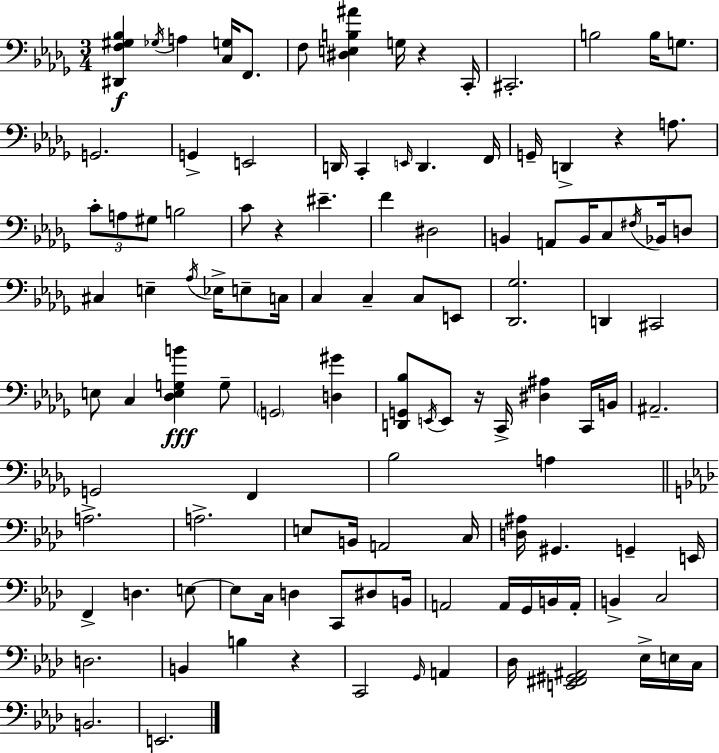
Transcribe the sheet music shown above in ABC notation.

X:1
T:
M:3/4
L:1/8
K:Bbm clef=bass
!f![^D,,F,^G,B,]2 {/_G,/2} =A,2 [C,=G,]/2 F,,3/2 | F, [^D,=E,=B,^A]2 =G,/2 z2 .C,,/2 | .^C,,6 | =B,4 =B,/2 =G,3/2 |
=G,,6 | !accent!=G,,2 =E,,4 | =D,,/2 .C,,2 {=E,,/2} =D,,3 F,,/2 | !tenuto!=G,,/2 !accent!=D,,2 z2 =A,3/2 |
(3.C =A, ^G, =B,4 | C z2 !tenuto!^E3 | F2 ^D,4 | =B,,2 =A,, =B,,/2 C, {/^F,/2} _B,,/2 =D, |
^C,2 !tenuto!=E,2 {/A,/2} !accent!_E,/2 !tenuto!=E, =C,/2 | C,2 !tenuto!C,2 C, =E,, | [D,,G,]6 | =D,,2 ^C,,4 |
=E, C,2 !fff![D,=E,=G,=B]2 !tenuto!=G, | =G,,4 [=D,^G]2 | [=D,,=G,,B,] {/=E,,/2} =E,, z/2 !accent!C,,/2 [^D,^A,]2 C,,/2 =B,,/2 | !tenuto!^A,,6 |
=G,,4 F,,2 | B,4 =A,2 ||
K:Fm clef=bass
!accent!=A,6 | !accent!=A,6 | =E, =B,,/2 =A,,4 C,/2 | [=D,^A,]/2 ^G,,3 !tenuto!=G,,2 =E,,/2 |
!accent!F,,2 =D,3 =E,- | =E, C,/2 =D,2 C,, ^D, =B,,/2 | =A,,4 =A,,/2 G,,/2 =B,,/2 .=A,,/2 | !accent!=B,,2 C,4 |
=D,6 | =B,,2 =B,2 z2 | C,,4 {G,,/2} =A,,2 | D,/2 [=E,,^F,,^G,,^A,,]4 !accent!_E,/2 =E,/2 C,/2 |
=B,,6 | =E,,6 |]